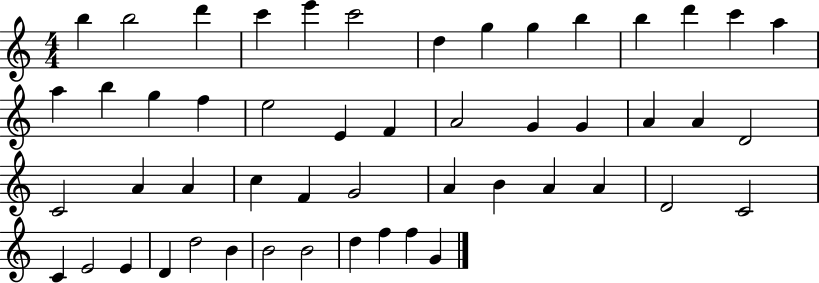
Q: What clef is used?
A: treble